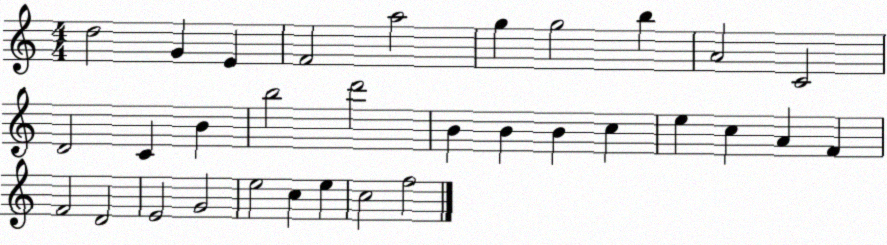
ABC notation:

X:1
T:
M:4/4
L:1/8
K:C
d4 G2 E2 | F4 a4 | g2 g4 b2 | A4 C4 |
D4 C2 B2 | b4 d'4 | B2 B2 B2 c2 | e2 c2 A2 F2 |
F4 D4 | E4 G4 | e4 c2 e2 | c4 f4 |]